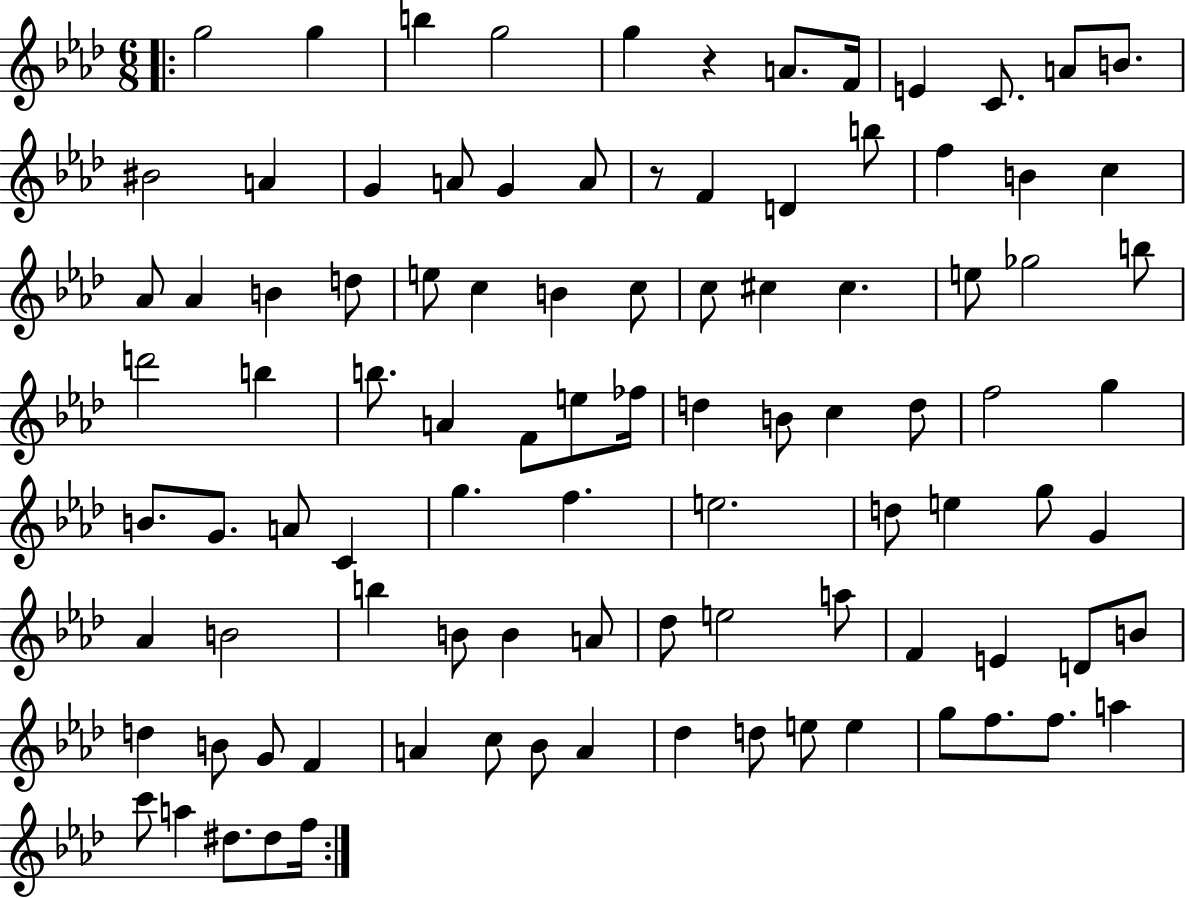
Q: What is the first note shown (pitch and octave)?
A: G5